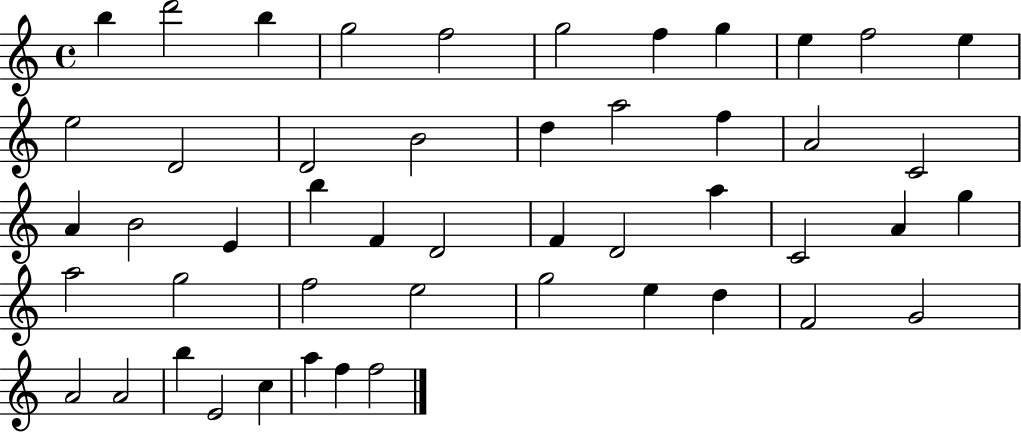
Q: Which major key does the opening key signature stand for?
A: C major